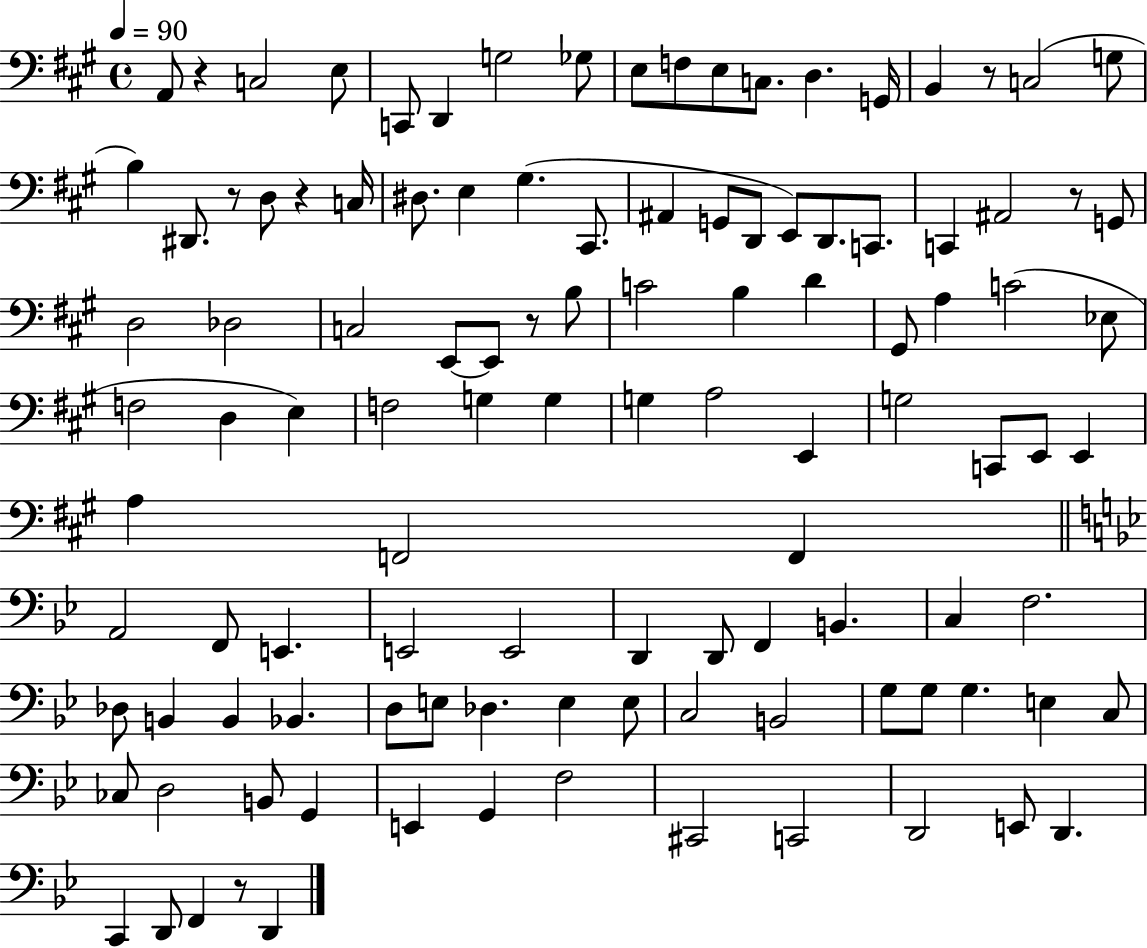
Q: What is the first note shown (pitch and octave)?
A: A2